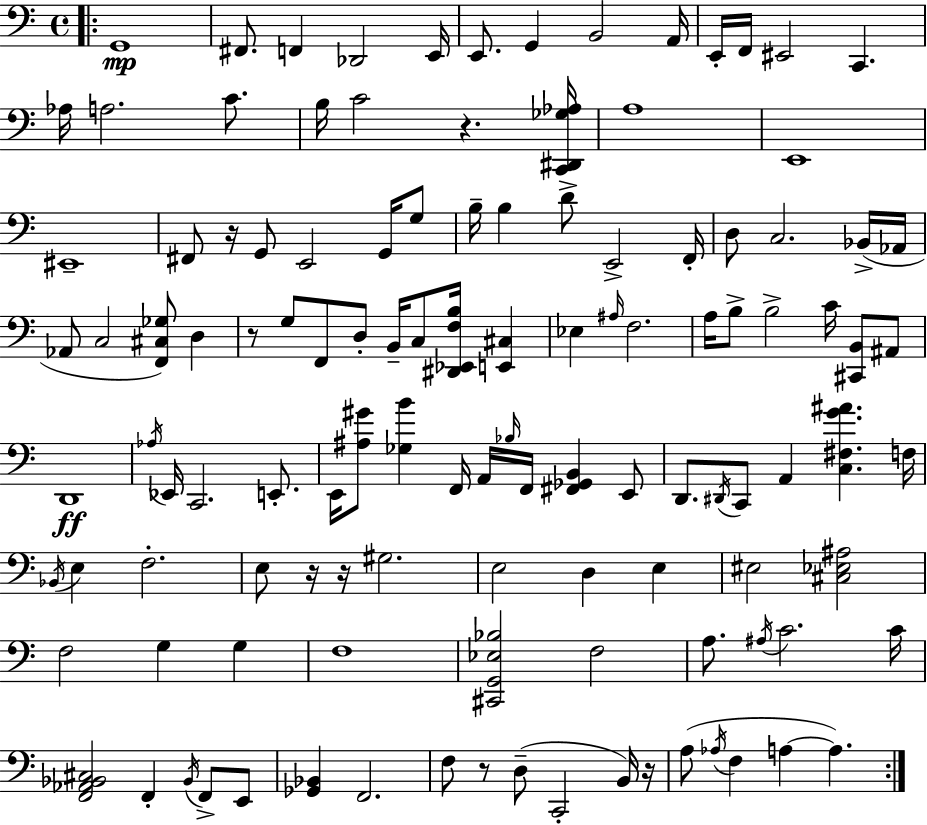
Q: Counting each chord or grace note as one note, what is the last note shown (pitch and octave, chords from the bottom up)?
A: A3